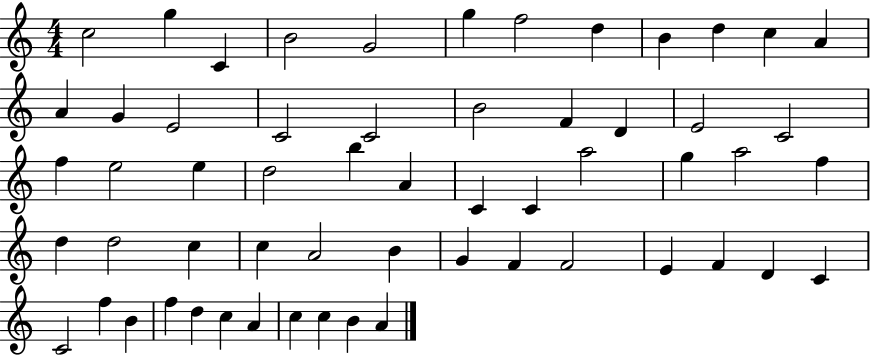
{
  \clef treble
  \numericTimeSignature
  \time 4/4
  \key c \major
  c''2 g''4 c'4 | b'2 g'2 | g''4 f''2 d''4 | b'4 d''4 c''4 a'4 | \break a'4 g'4 e'2 | c'2 c'2 | b'2 f'4 d'4 | e'2 c'2 | \break f''4 e''2 e''4 | d''2 b''4 a'4 | c'4 c'4 a''2 | g''4 a''2 f''4 | \break d''4 d''2 c''4 | c''4 a'2 b'4 | g'4 f'4 f'2 | e'4 f'4 d'4 c'4 | \break c'2 f''4 b'4 | f''4 d''4 c''4 a'4 | c''4 c''4 b'4 a'4 | \bar "|."
}